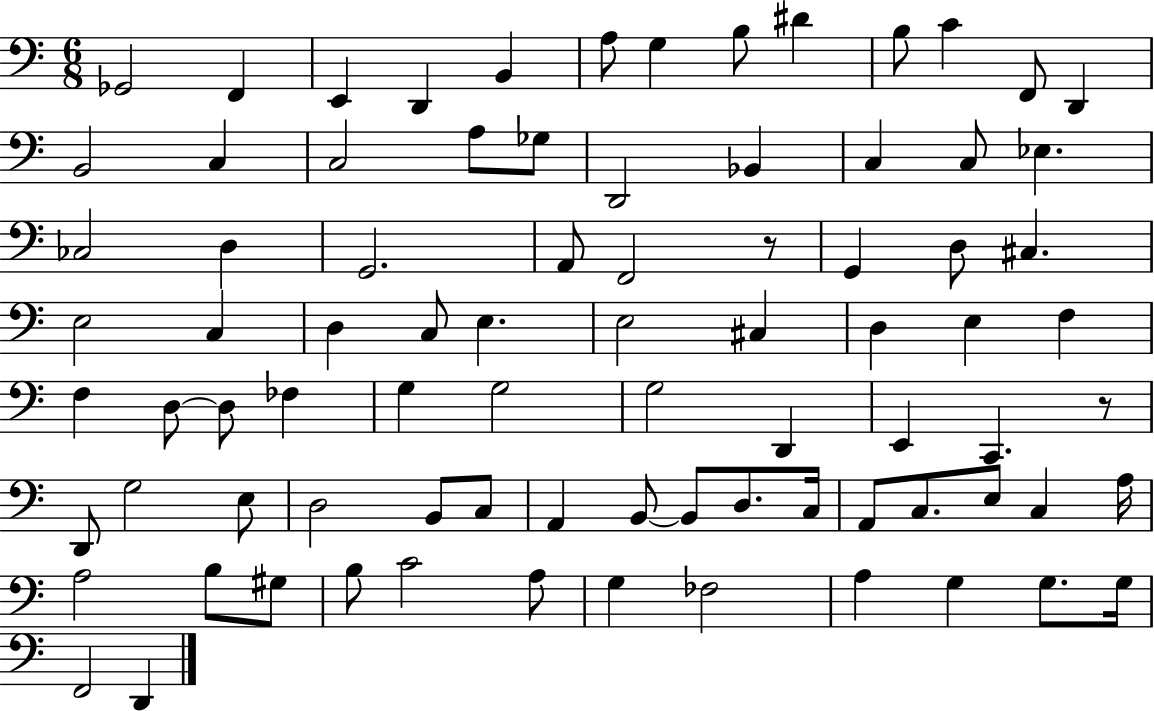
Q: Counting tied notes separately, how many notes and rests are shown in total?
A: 83